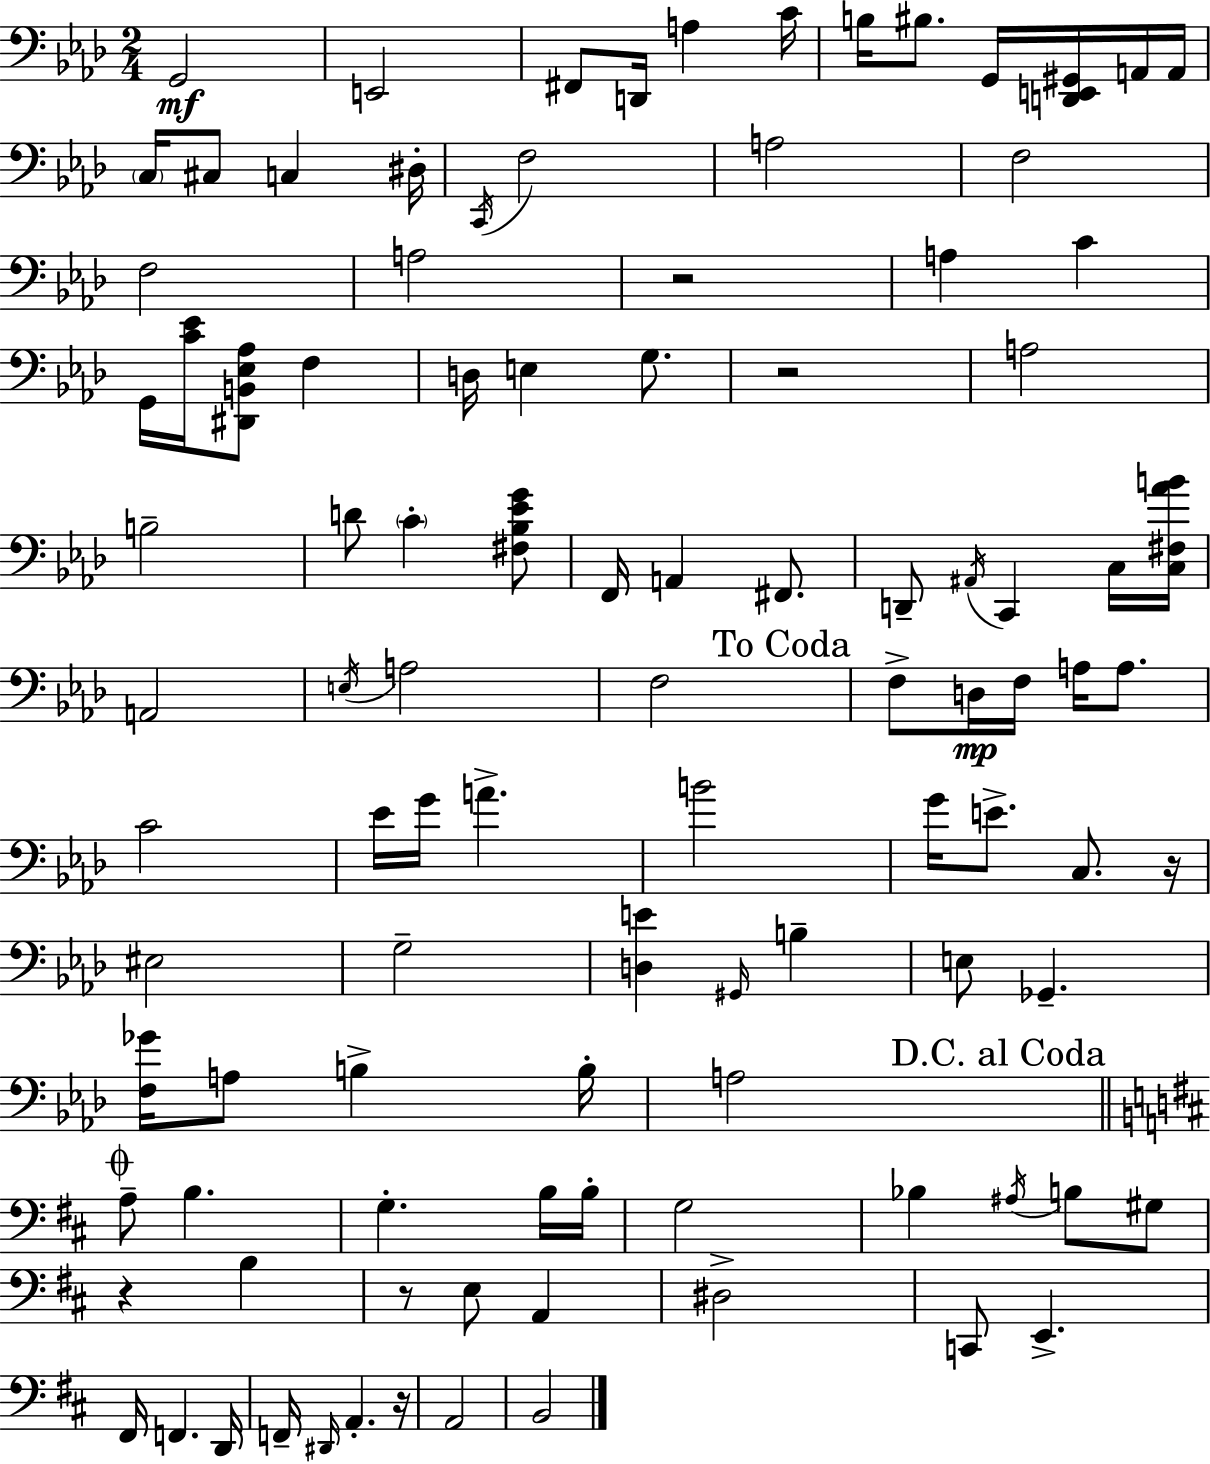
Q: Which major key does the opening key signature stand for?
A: Ab major